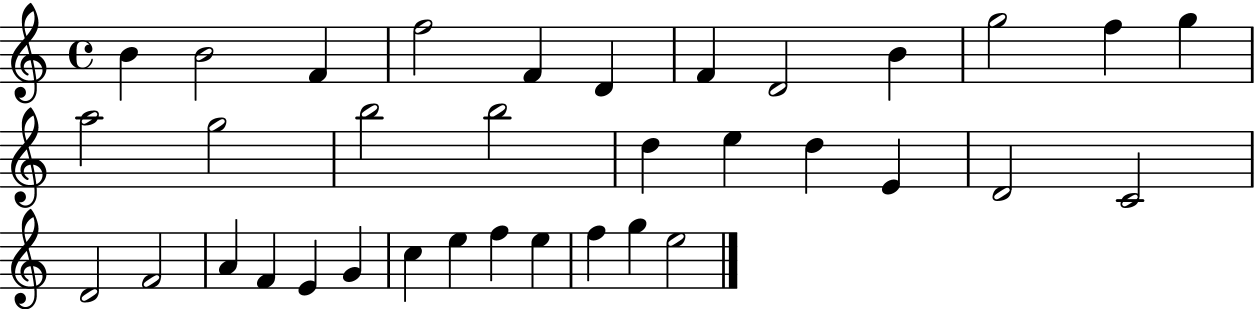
B4/q B4/h F4/q F5/h F4/q D4/q F4/q D4/h B4/q G5/h F5/q G5/q A5/h G5/h B5/h B5/h D5/q E5/q D5/q E4/q D4/h C4/h D4/h F4/h A4/q F4/q E4/q G4/q C5/q E5/q F5/q E5/q F5/q G5/q E5/h